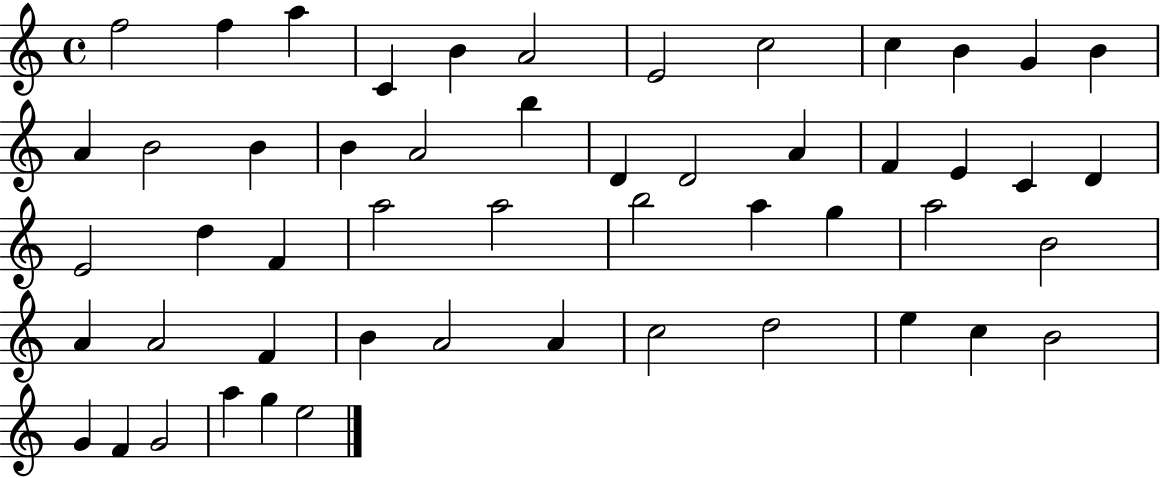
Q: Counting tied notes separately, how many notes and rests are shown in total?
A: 52